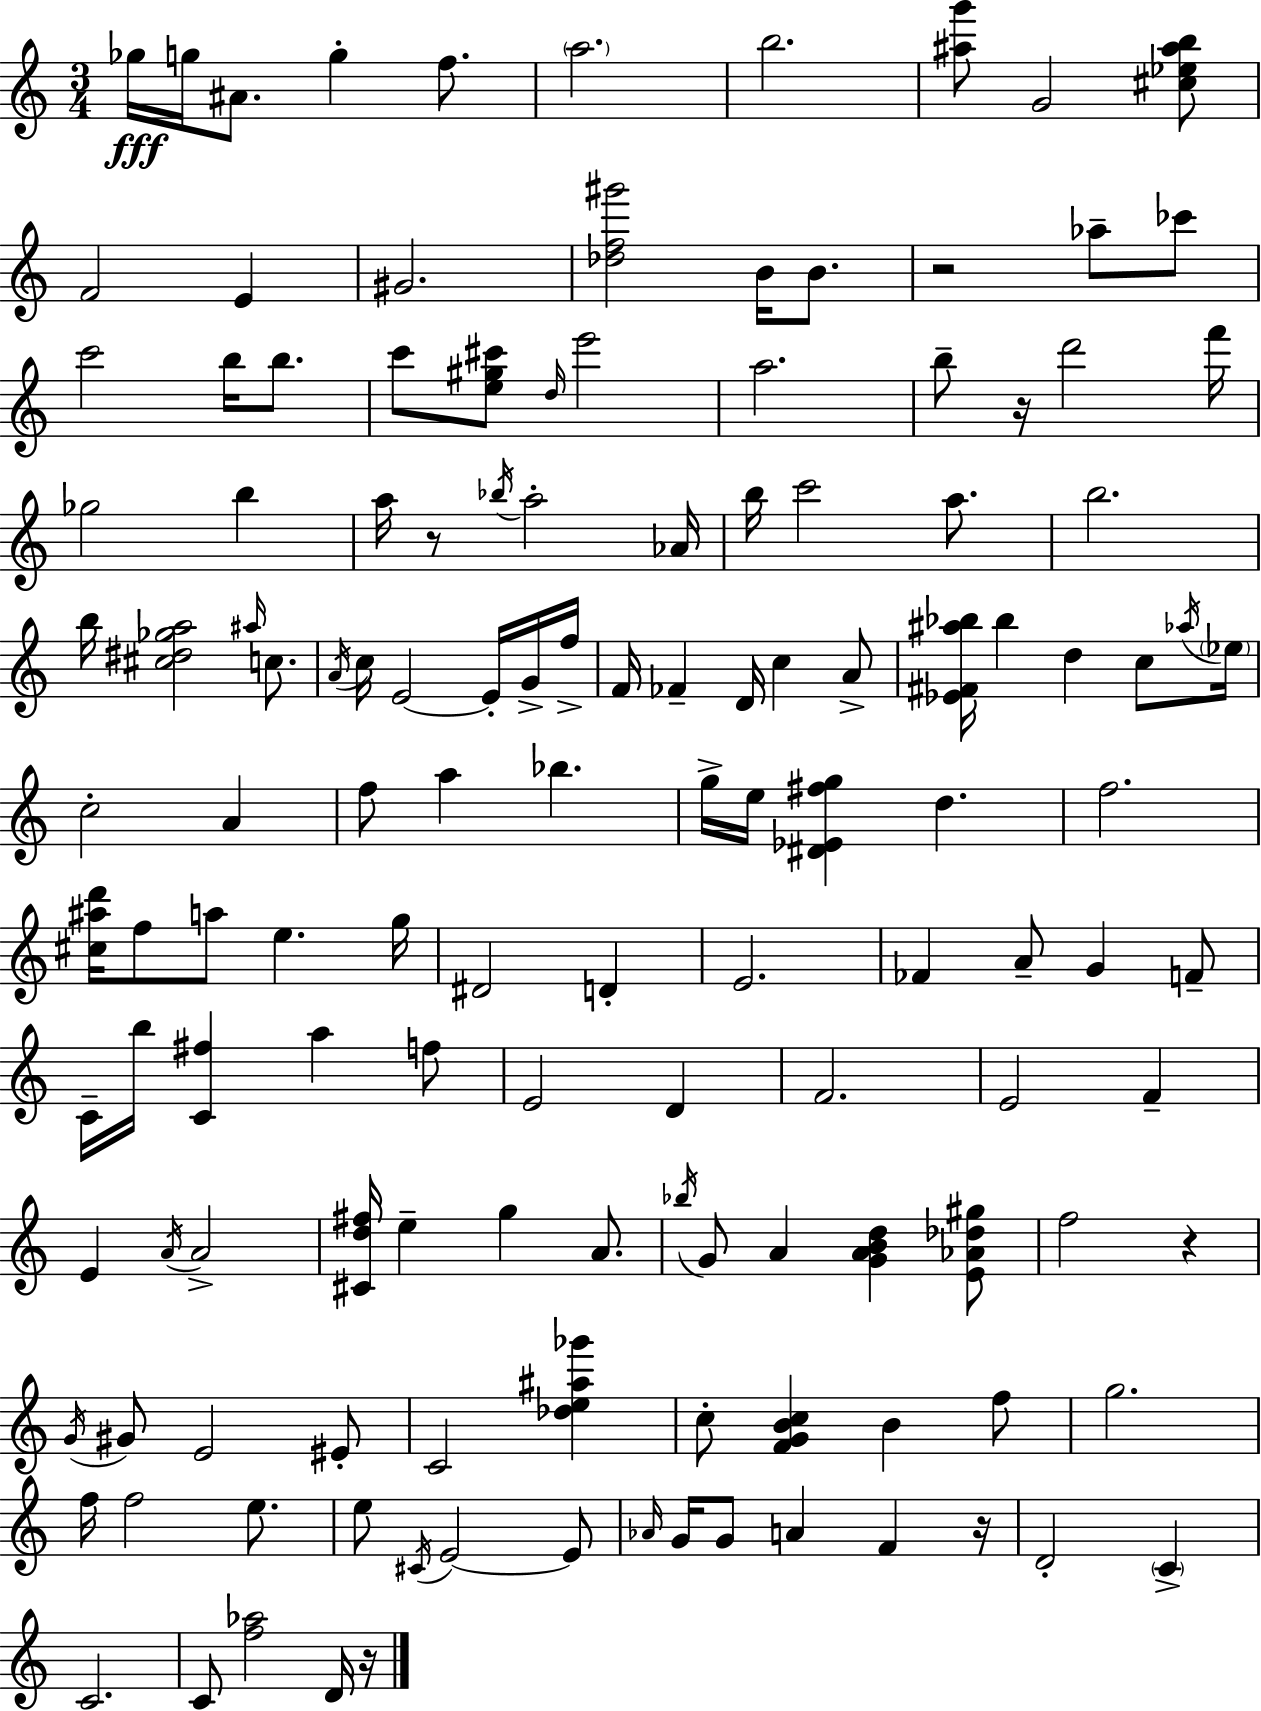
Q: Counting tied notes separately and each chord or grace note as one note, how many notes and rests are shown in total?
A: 140